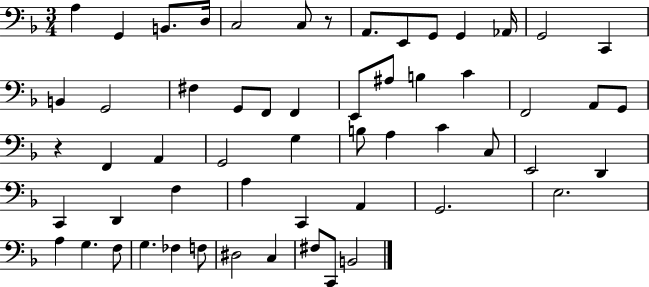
{
  \clef bass
  \numericTimeSignature
  \time 3/4
  \key f \major
  a4 g,4 b,8. d16 | c2 c8 r8 | a,8. e,8 g,8 g,4 aes,16 | g,2 c,4 | \break b,4 g,2 | fis4 g,8 f,8 f,4 | e,8 ais8 b4 c'4 | f,2 a,8 g,8 | \break r4 f,4 a,4 | g,2 g4 | b8 a4 c'4 c8 | e,2 d,4 | \break c,4 d,4 f4 | a4 c,4 a,4 | g,2. | e2. | \break a4 g4. f8 | g4. fes4 f8 | dis2 c4 | fis8 c,8 b,2 | \break \bar "|."
}